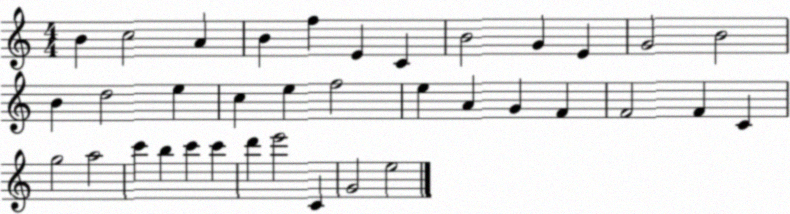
X:1
T:
M:4/4
L:1/8
K:C
B2 c4 A2 | B2 f2 E2 C2 | B4 G2 E2 | G4 B4 |
B2 d4 e2 | c2 e2 f4 | e2 A2 G2 F2 | F4 F2 C2 |
g4 a4 | c'2 b2 c'2 c'2 | d'2 e'4 C2 | G4 e4 |]